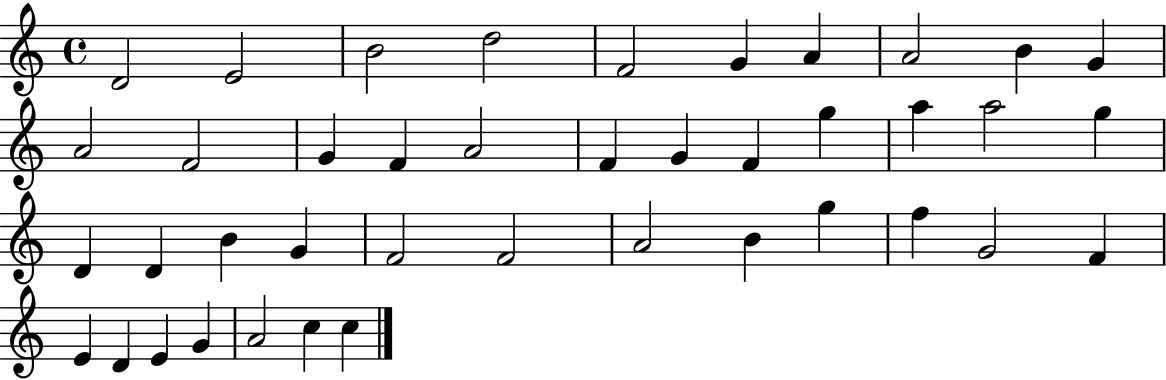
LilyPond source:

{
  \clef treble
  \time 4/4
  \defaultTimeSignature
  \key c \major
  d'2 e'2 | b'2 d''2 | f'2 g'4 a'4 | a'2 b'4 g'4 | \break a'2 f'2 | g'4 f'4 a'2 | f'4 g'4 f'4 g''4 | a''4 a''2 g''4 | \break d'4 d'4 b'4 g'4 | f'2 f'2 | a'2 b'4 g''4 | f''4 g'2 f'4 | \break e'4 d'4 e'4 g'4 | a'2 c''4 c''4 | \bar "|."
}